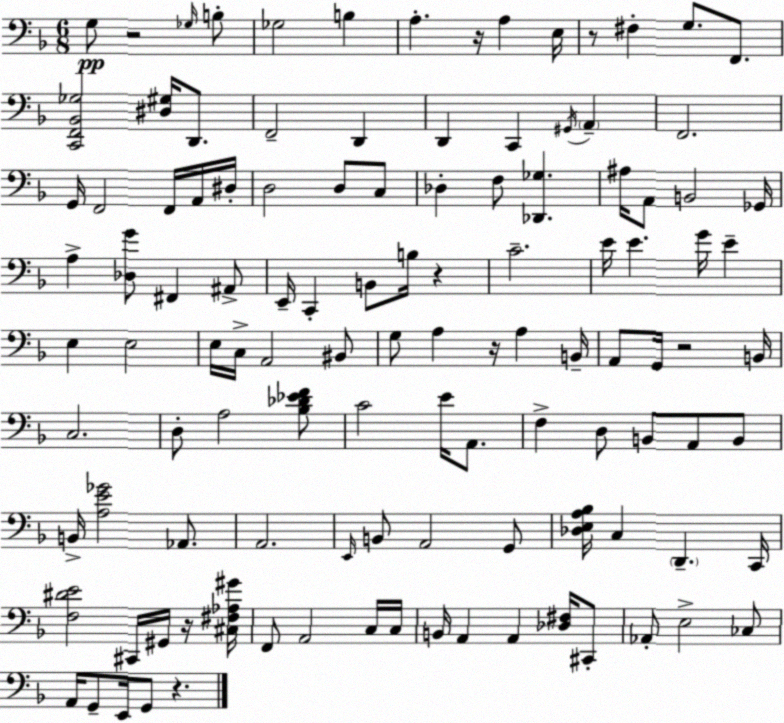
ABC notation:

X:1
T:
M:6/8
L:1/8
K:Dm clef=bass
!pp!G, z4 {_G,/2} .=B, | _G,4 =B,2 | .A,3 z/2 A,2 E,/2 | z .^F,2 G,3/2 =F,,3/2 |
[C,,F,,B,,_G,]4 [^D,^G,]/2 =D,,3/2 | !tenuto!F,,4 D,,2 | D,,2 C,,2 {/^G,,/2} !tenuto!A,,2 | F,,6 |
G,,/2 F,,4 F,,/2 A,,/2 .^D,/2 | D,4 D, C, | ._D,2 F, [_D,,_G,]3 | ^A,/2 =A,, =B,,4 _G,,/2 |
!accent!A,2 [_D,G] ^F,,2 !accent!^A,, | !tenuto!E,,/2 .C,,2 =B,, =B,/2 z2 | !tenuto!C6 | E/2 E3 G/2 !tenuto!E2 |
E,2 E,4 | E,/2 !accent!C,/2 A,,4 ^B,, | G, A,2 z/2 A,2 !tenuto!=B,,/2 | A,, G,,/2 z4 =B,,/2 |
C,6 | .D, A,4 [B,_D_EF] | C4 E/2 A,,3/2 | !accent!F,2 D, =B,, A,, =B,, |
!accent!=B,,/2 [A,E_G]4 _A,,3/2 | A,,6 | {E,,/2} =B,, A,,4 G,, | [_D,E,A,B,]/2 C,2 !tenuto!=D,,3 C,,/2 |
[F,^DE]4 ^C,,/2 ^G,,/2 z/2 [^C,^F,_A,^G]/2 | F,, A,,4 C,/2 C,/2 | =B,,/2 A,,2 A,,2 [_D,^F,]/2 .^C,, | ._A,, !accent!E,4 _C, |
A,,/2 !tenuto!G,, E,,/2 G,, z3 |]